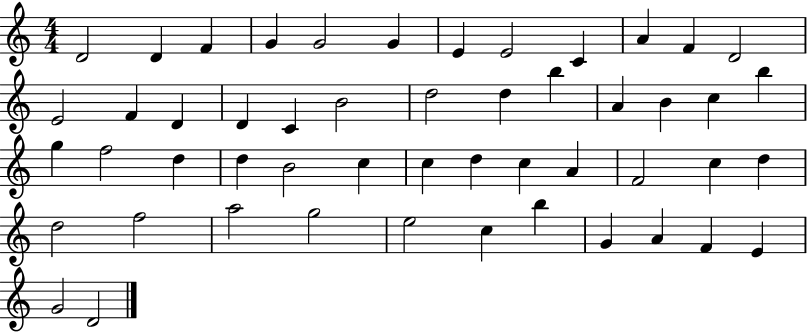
X:1
T:
M:4/4
L:1/8
K:C
D4 D2 F2 | G2 G4 G2 | E2 E4 C2 | A2 F2 D4 |
E4 F2 D2 | D2 C2 B4 | d4 d2 b2 | A2 B2 c2 b2 |
g2 f4 d2 | d2 B4 c2 | c2 d2 c2 A2 | F4 c2 d2 |
d4 f4 | a4 g4 | e4 c2 b2 | G2 A2 F2 E2 |
G4 D4 |]